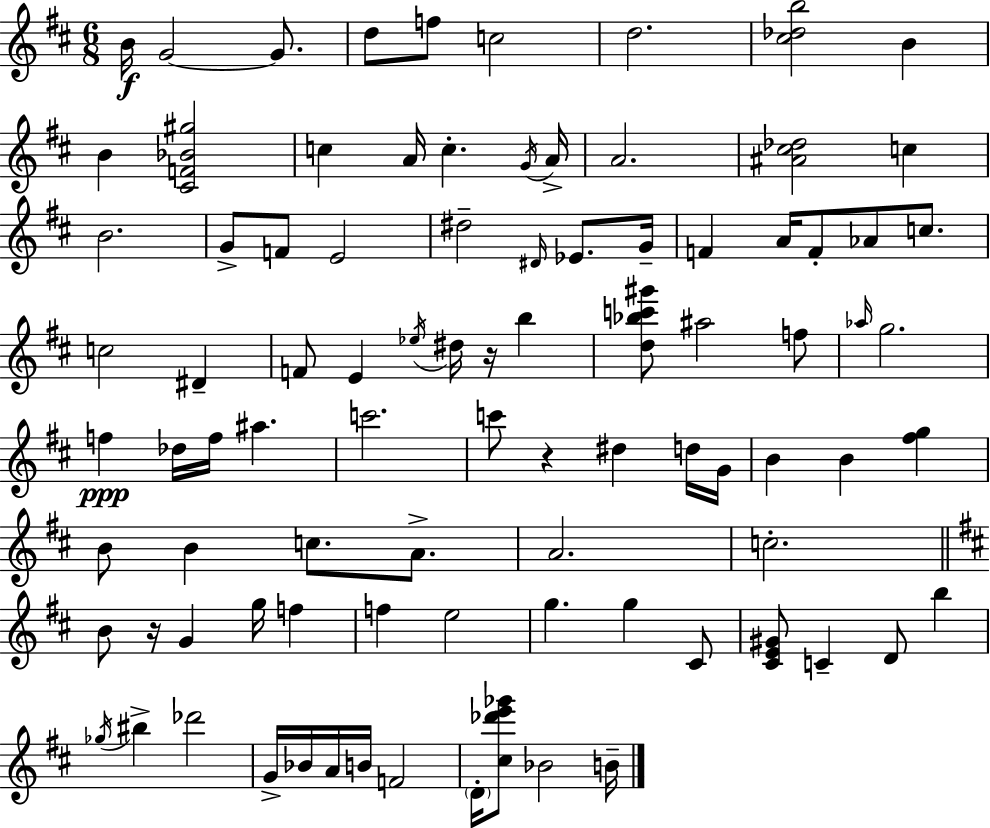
X:1
T:
M:6/8
L:1/8
K:D
!f!B/2 G4- G3/2 | d =f =c4 | d6 | [c_db]4 B2 |
B2 [C=F_B^g]4 | =c2 A/2 .=c3 {/G/2} !accent!A/2 | A6 | [^Ac_d]4 =c2 |
B6 | !accent!G =F E4 | !tenuto!^d4 {^D/2} _E3/2 !tenuto!G/2 | =F2 A/2 .=F _A =c3/2 |
=c4 !tenuto!^D2 | =F E2 {/_e/2} ^d/2 z/2 b2 | [d_b=c'^g'] ^a4 =f | {_a/2} g6 |
!ppp!=f2 _d/2 =f/2 ^a3 | =c'6 | =c' z2 ^d2 =d/2 G/2 | B2 B2 [fg]2 |
B B2 =c3/2 !accent!A3/2 | A6 | .=c6 ||
K:D
B z/2 G2 g/2 =f2 | =f2 e4 | g3 g2 C | [CE^G] !tenuto!=C2 D b2 |
{/_g/2} !accent!^b2 _d'4 | !accent!G/2 _B/2 A/2 =B/2 =F4 | .D/2 [c_d'e'_g'] _B4 !tenuto!=B/2 |]